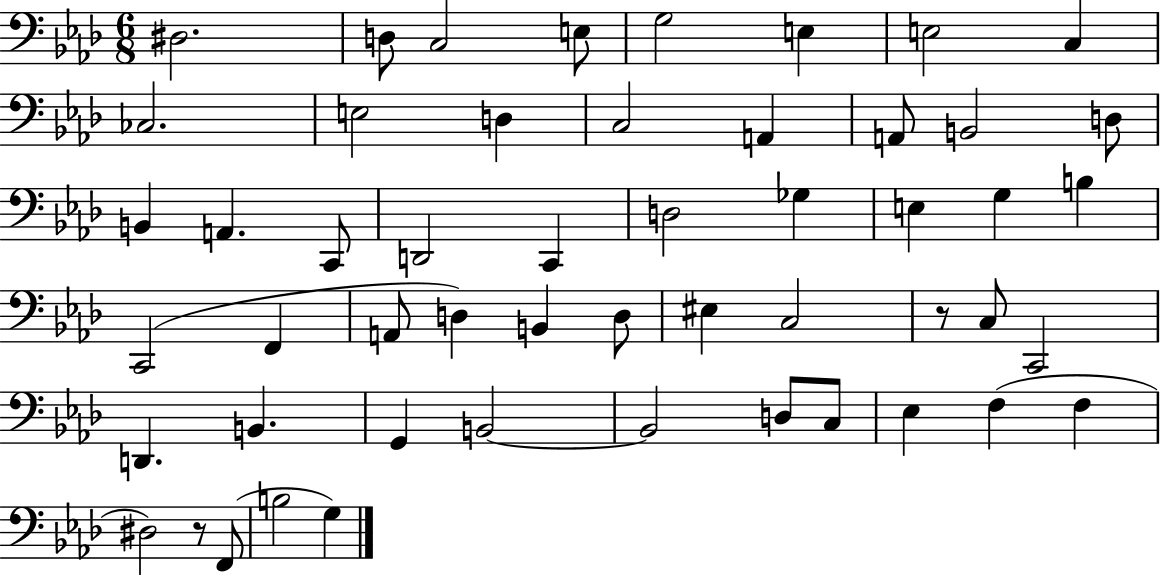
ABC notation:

X:1
T:
M:6/8
L:1/8
K:Ab clef=bass
^D,6 | =D, C,4 =E, | G,4 =E,2 | =E,4 C,2 |
_C,6 | =E,4 =D,2 | C,4 =A,,2 | =A,, =B,,4 =D, |
=B,,2 =A,,3 C,, | =D,,4 C,,2 | =D,4 _G,2 | =E,2 G,2 =B,2 |
(C,,4 F,,2 | =A,, =D,2) =B,,2 =D, | ^E,2 C,4 | z C, C,,4 |
=D,,3 =B,,3 | G,,2 =B,,4- | =B,,4 =D, C, | E,2 (F,2 F,2 |
^D,4) z (F,, | =B,4 G,2) |]